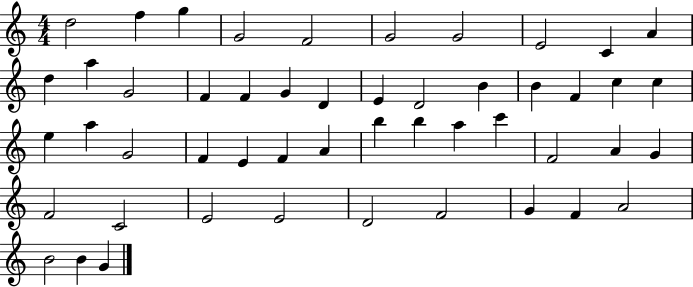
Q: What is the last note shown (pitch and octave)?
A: G4